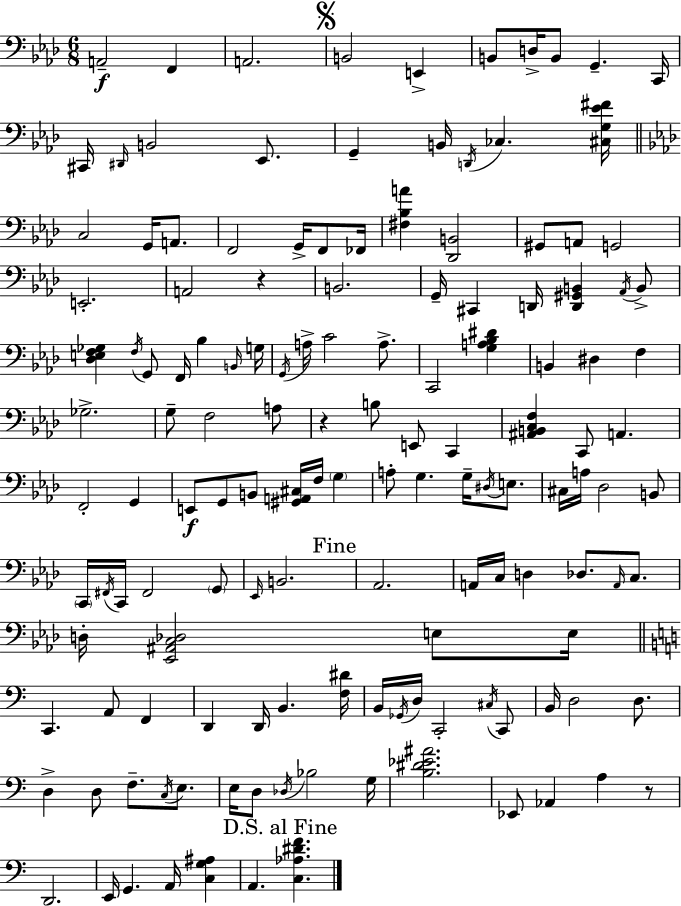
{
  \clef bass
  \numericTimeSignature
  \time 6/8
  \key f \minor
  a,2--\f f,4 | a,2. | \mark \markup { \musicglyph "scripts.segno" } b,2 e,4-> | b,8 d16-> b,8 g,4.-- c,16 | \break cis,16 \grace { dis,16 } b,2 ees,8. | g,4-- b,16 \acciaccatura { d,16 } ces4. <cis g ees' fis'>16 | \bar "||" \break \key f \minor c2 g,16 a,8. | f,2 g,16-> f,8 fes,16 | <fis bes a'>4 <des, b,>2 | gis,8 a,8 g,2 | \break e,2.-. | a,2 r4 | b,2. | g,16-- cis,4 d,16 <d, gis, b,>4 \acciaccatura { aes,16 } b,8-> | \break <des e f ges>4 \acciaccatura { f16 } g,8 f,16 bes4 \grace { b,16 } g16 | \acciaccatura { g,16 } a16-> c'2 a8.-> | c,2 <g a bes dis'>4 | b,4 dis4 f4 | \break ges2.-> | g8-- f2 a8 | r4 b8 e,8 c,4 | <ais, b, c f>4 c,8 a,4. | \break f,2-. g,4 | e,8\f g,8 b,8 <gis, a, cis>16 f16 \parenthesize g4 | a8-. g4. g16-- \acciaccatura { dis16 } e8. | cis16 a16 des2 b,8 | \break \parenthesize c,16 \acciaccatura { fis,16 } c,16 fis,2 \parenthesize g,8 | \grace { ees,16 } b,2. | \once \override Score.RehearsalMark.break-visibility = #begin-of-line-invisible \once \override Score.RehearsalMark.self-alignment-X = #RIGHT \mark "Fine" aes,2. | a,16 c16 d4 des8. \grace { a,16 } c8. | \break d16-. <ees, ais, c des>2 e8 e16 | \bar "||" \break \key c \major c,4. a,8 f,4 | d,4 d,16 b,4. <f dis'>16 | b,16 \acciaccatura { ges,16 } d16 c,2-. \acciaccatura { cis16 } c,8 | b,16 d2 d8. | \break d4-> d8 f8.-- \acciaccatura { c16 } e8. | e16 d8 \acciaccatura { des16 } bes2 g16 | <b dis' ees' ais'>2. | ees,8 aes,4 a4 r8 | \break d,2. | e,16 g,4. a,16 <c g ais>4 | a,4. <c aes dis' f'>4. | \once \override Score.RehearsalMark.break-visibility = #begin-of-line-invisible \once \override Score.RehearsalMark.self-alignment-X = #RIGHT \mark "D.S. al Fine" \bar "|."
}